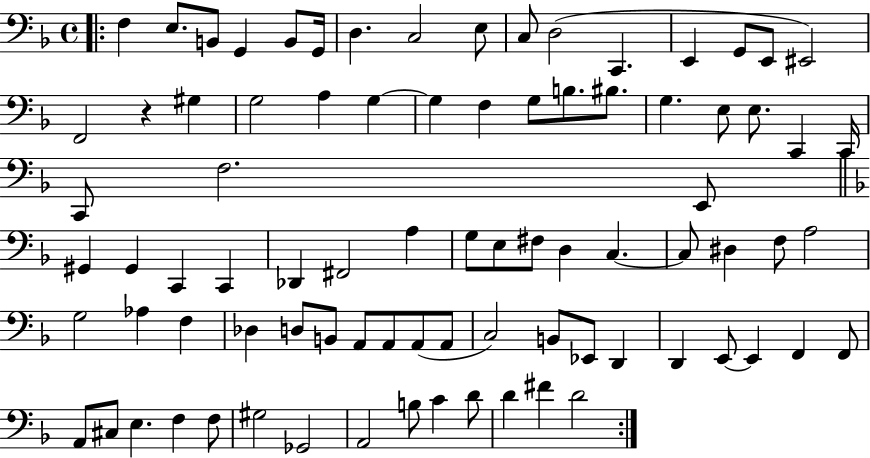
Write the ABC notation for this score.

X:1
T:
M:C
L:1/8
K:F clef=bass
|: F,2 E,3/2 =B,, G,,2 =B,, G,,/2 | D,3 C,4 E, | C, (D,4 C,,3 | E,,2 G,, E,, ^E,,4) |
F,,4 z2 ^G,2 | G,4 A,2 G,2- | G,2 F,2 G, =B,3/2 ^B,3/2 | G,3 E, E,3/2 C,,2 C,,/2 |
C,, F,6 E,, ||
K:F clef=bass
^G,,2 ^G,,2 C,,2 C,,2 | _D,,2 ^F,,4 A,2 | G, E, ^F, D,2 C,3- | C, ^D,2 F, A,4 |
G,4 _A,2 F,2 | _D,2 =D, =B,, A,, A,, (A,, A,, | C,4) =B,, _E,, D,,2 | D,,2 E,,- E,,2 F,,2 F,, |
A,, ^C, E,3 F,2 F, | ^G,4 _G,,4 | A,,4 =B, C2 D | D2 ^F2 D4 :|